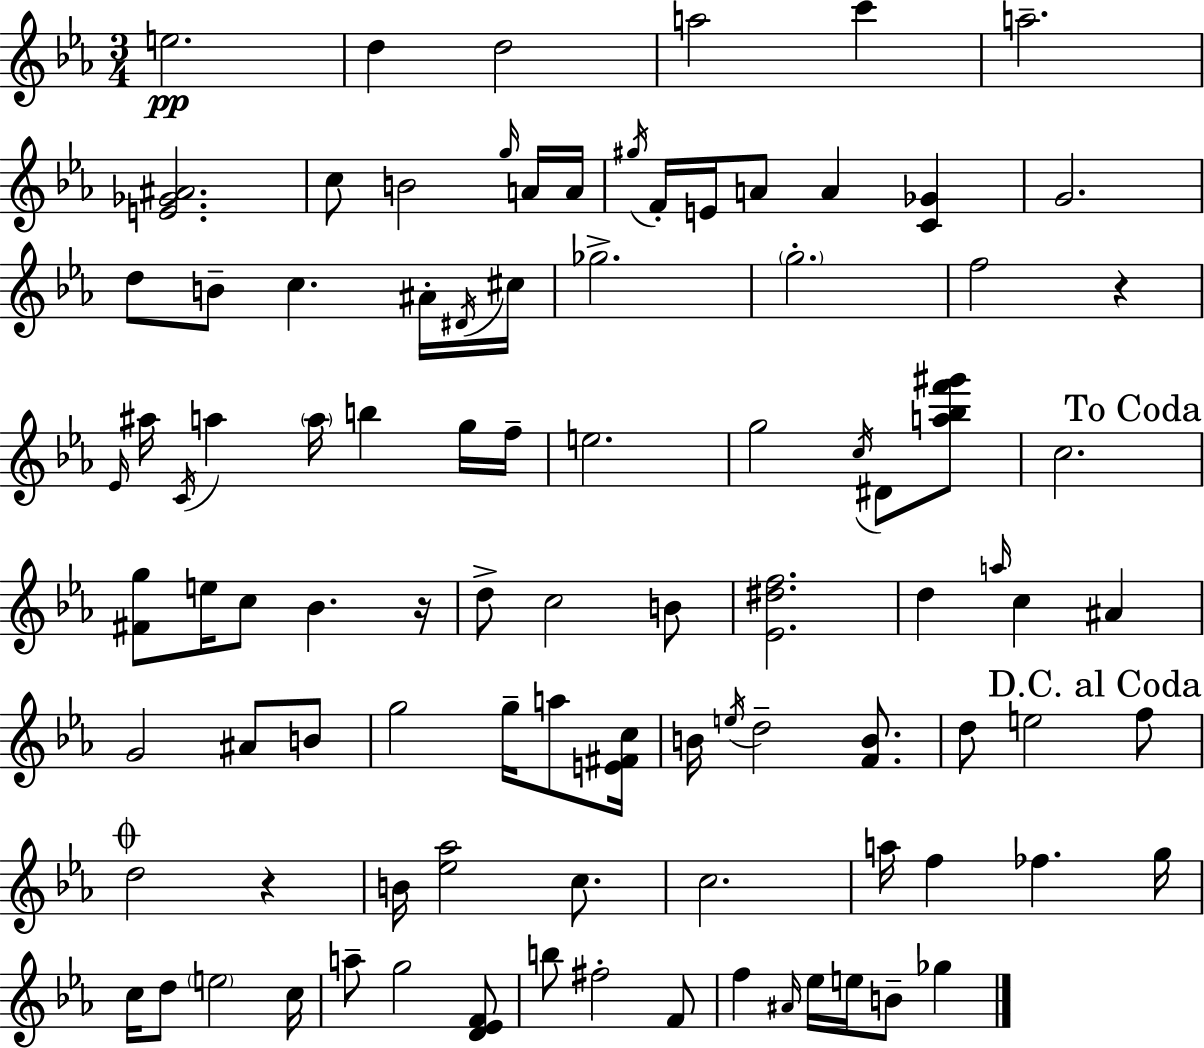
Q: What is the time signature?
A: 3/4